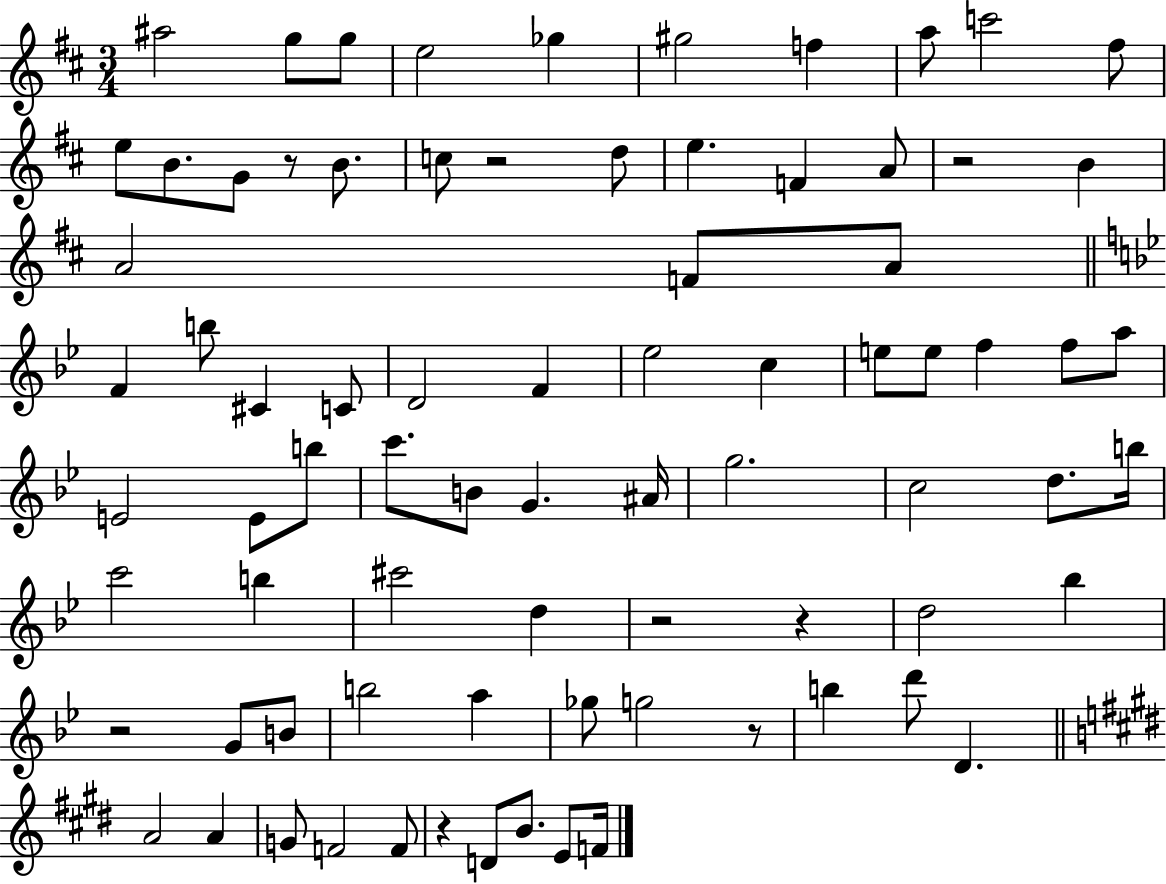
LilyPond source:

{
  \clef treble
  \numericTimeSignature
  \time 3/4
  \key d \major
  ais''2 g''8 g''8 | e''2 ges''4 | gis''2 f''4 | a''8 c'''2 fis''8 | \break e''8 b'8. g'8 r8 b'8. | c''8 r2 d''8 | e''4. f'4 a'8 | r2 b'4 | \break a'2 f'8 a'8 | \bar "||" \break \key g \minor f'4 b''8 cis'4 c'8 | d'2 f'4 | ees''2 c''4 | e''8 e''8 f''4 f''8 a''8 | \break e'2 e'8 b''8 | c'''8. b'8 g'4. ais'16 | g''2. | c''2 d''8. b''16 | \break c'''2 b''4 | cis'''2 d''4 | r2 r4 | d''2 bes''4 | \break r2 g'8 b'8 | b''2 a''4 | ges''8 g''2 r8 | b''4 d'''8 d'4. | \break \bar "||" \break \key e \major a'2 a'4 | g'8 f'2 f'8 | r4 d'8 b'8. e'8 f'16 | \bar "|."
}